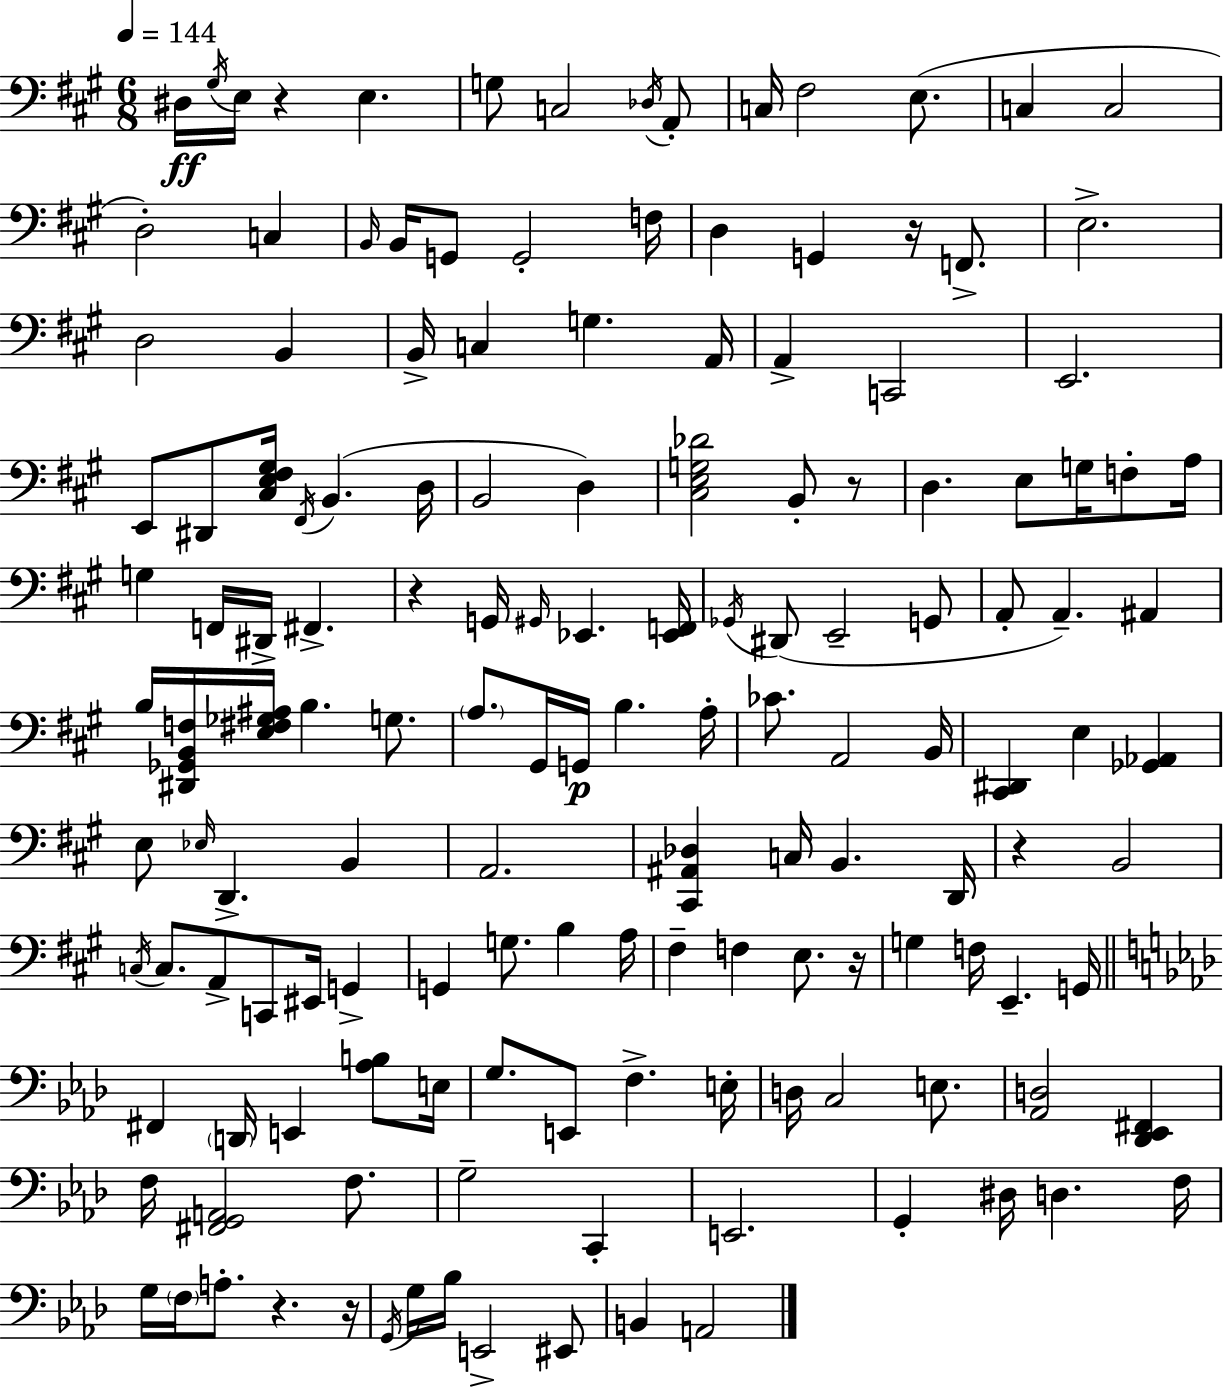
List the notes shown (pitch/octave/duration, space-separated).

D#3/s {G#3/s} E3/s R/q E3/q. G3/e C3/h {Db3/s} A2/e C3/s F#3/h E3/e. C3/q C3/h D3/h C3/q {B2/s} B2/s G2/e G2/h F3/s D3/q G2/q R/s F2/e. E3/h. D3/h B2/q B2/s C3/q G3/q. A2/s A2/q C2/h E2/h. E2/e D#2/e [C#3,E3,F#3,G#3]/s {F#2/s} B2/q. D3/s B2/h D3/q [C#3,E3,G3,Db4]/h B2/e R/e D3/q. E3/e G3/s F3/e A3/s G3/q F2/s D#2/s F#2/q. R/q G2/s {G#2/s} Eb2/q. [Eb2,F2]/s {Gb2/s} D#2/e E2/h G2/e A2/e A2/q. A#2/q B3/s [D#2,Gb2,B2,F3]/s [E3,F#3,Gb3,A#3]/s B3/q. G3/e. A3/e. G#2/s G2/s B3/q. A3/s Cb4/e. A2/h B2/s [C#2,D#2]/q E3/q [Gb2,Ab2]/q E3/e {Eb3/s} D2/q. B2/q A2/h. [C#2,A#2,Db3]/q C3/s B2/q. D2/s R/q B2/h {C3/s} C3/e. A2/e C2/e E#2/s G2/q G2/q G3/e. B3/q A3/s F#3/q F3/q E3/e. R/s G3/q F3/s E2/q. G2/s F#2/q D2/s E2/q [Ab3,B3]/e E3/s G3/e. E2/e F3/q. E3/s D3/s C3/h E3/e. [Ab2,D3]/h [Db2,Eb2,F#2]/q F3/s [F#2,G2,A2]/h F3/e. G3/h C2/q E2/h. G2/q D#3/s D3/q. F3/s G3/s F3/s A3/e. R/q. R/s {G2/s} G3/s Bb3/s E2/h E#2/e B2/q A2/h